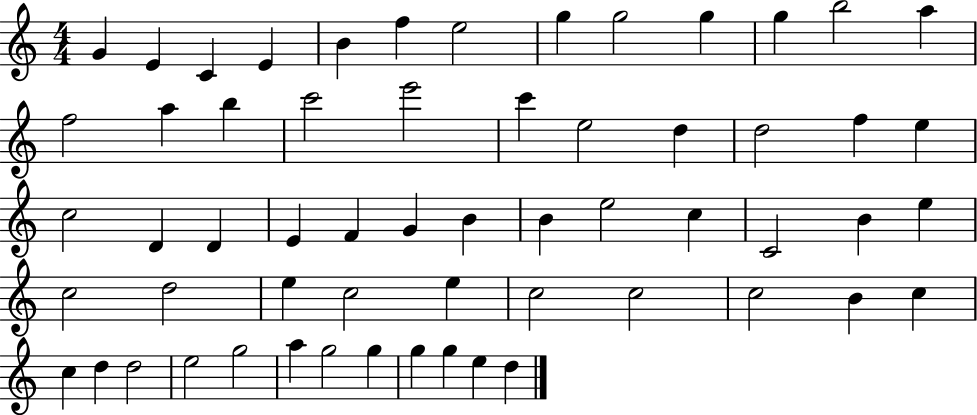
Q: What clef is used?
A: treble